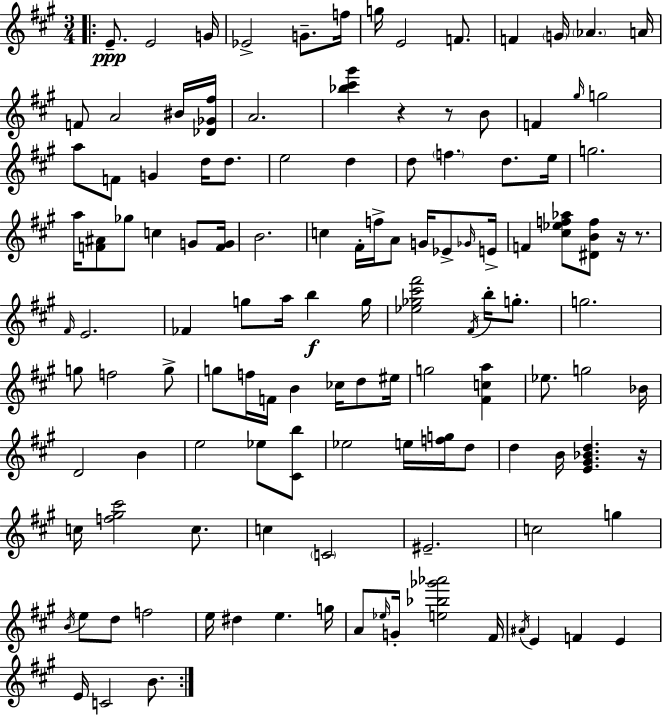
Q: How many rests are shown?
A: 5